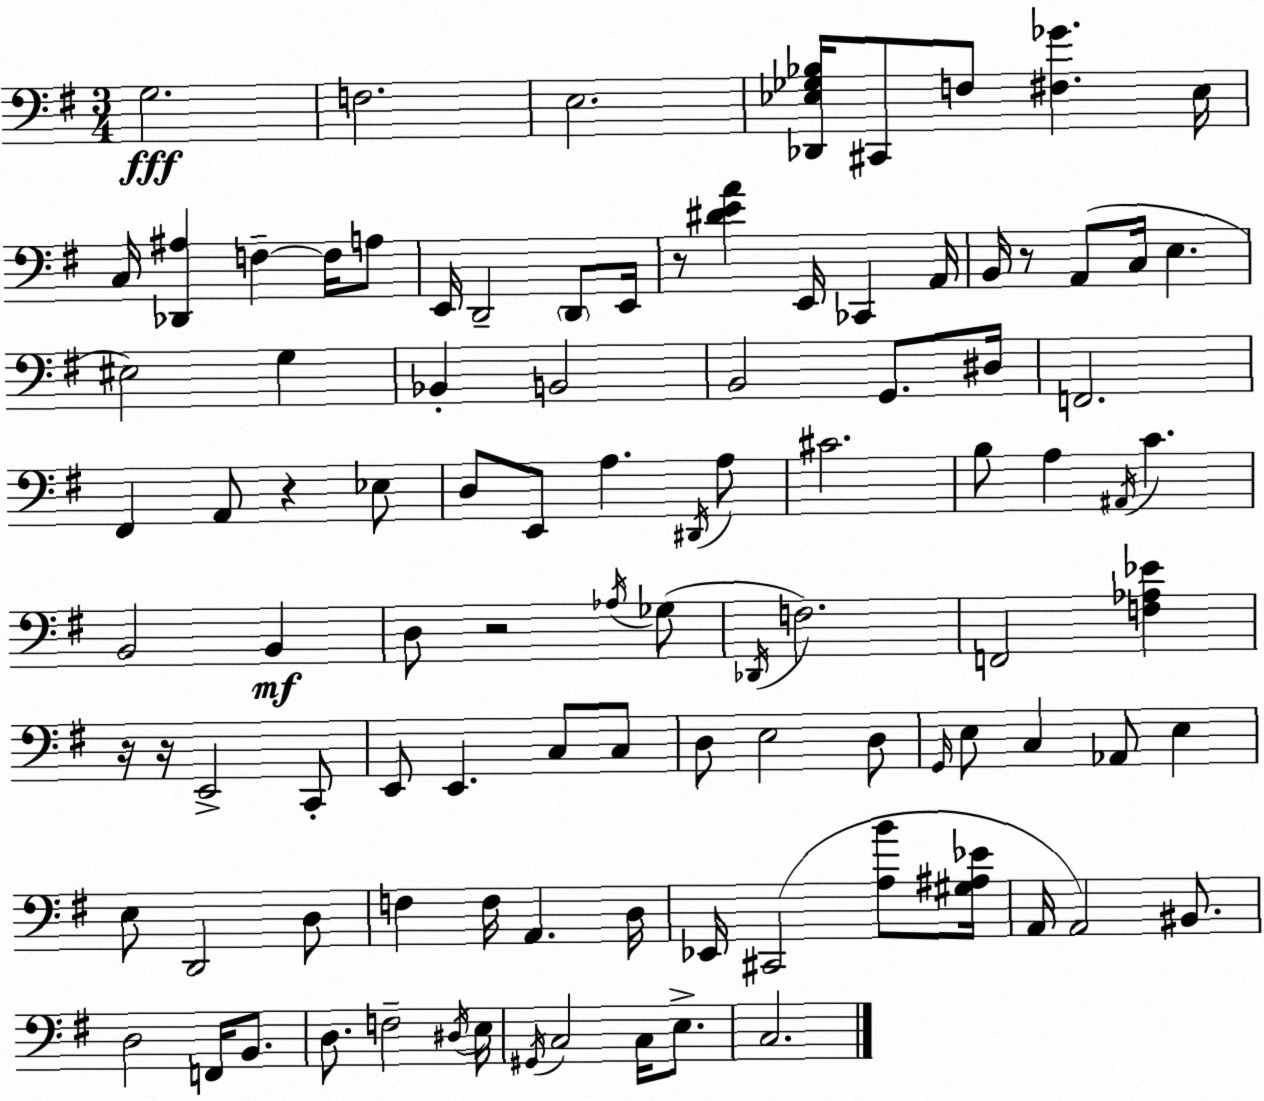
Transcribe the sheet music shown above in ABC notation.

X:1
T:
M:3/4
L:1/8
K:Em clef=bass
!fff!G,6 | =F,6 | E,6 | [_D,,_E,_G,_B,]/2 ^C,, =F, [^F,_G]3 _E,/2 |
C,/2 [_D,,^A,]2 !tenuto!=F,2- =F,/2 =A, | E,,/2 !tenuto!D,,4 D,, E,,/2 | z [^DEA]2 E,,/2 _C,,2 A,,/2 | B,,/2 z (A,, C,/2 E,3 |
^E,4) G,2 | ._B,,2 =B,,4 | B,,4 G,,3/2 ^D,/2 | =F,,6 |
F,,2 A,, z2 _E, | D, E,, A,3 {/^D,,/2} A, | ^C6 | B, A,2 {/^A,,/2} C3 |
B,,4 !mf!B,,2 | D, z4 {/_A,/2} (_G, | {/_D,,/2} =F,6) | =F,,4 [=F,_A,_E]2 |
z/2 z/2 !accent!E,,4 .C,, | E,, E,,3 C, C, | D, E,4 D, | {G,,/2} E, C,2 _A,, E,2 |
E, D,,4 D, | =F,2 =F,/2 A,,3 D,/2 | _E,,/2 (^C,,4 [A,B] [^G,^A,_E]/2 | A,,/2 A,,4) ^B,,3/2 |
D,4 =F,,/2 B,,3/2 | D,3/2 !tenuto!=F,4 {/^D,/2} E,/2 | {/^G,,/2} C,4 C,/2 !accent!E,3/2 | C,6 |]